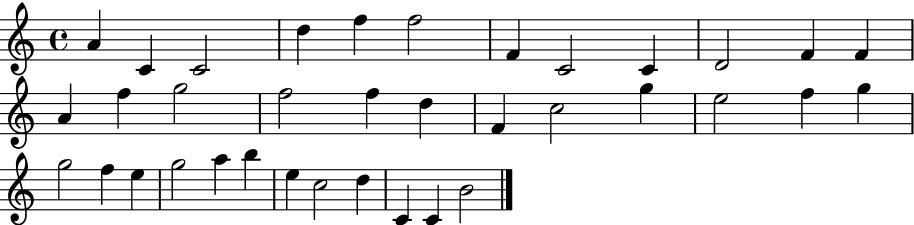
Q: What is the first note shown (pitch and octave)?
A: A4